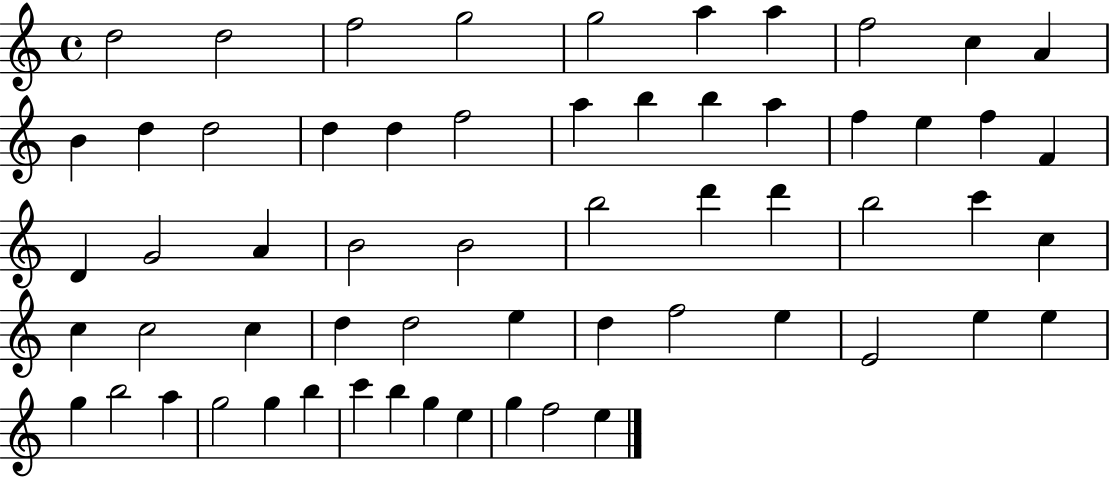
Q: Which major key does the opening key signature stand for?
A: C major